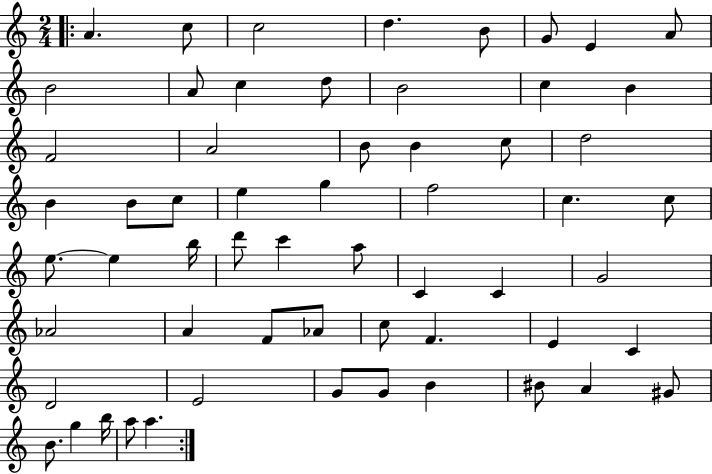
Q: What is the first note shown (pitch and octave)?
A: A4